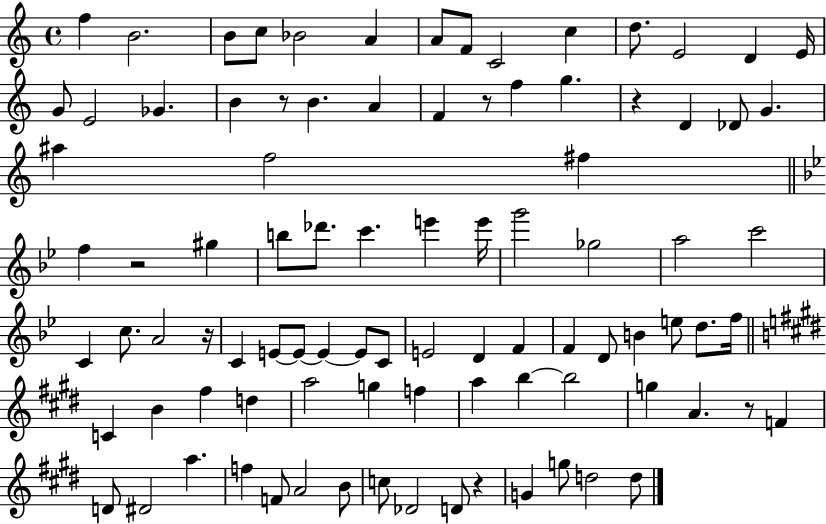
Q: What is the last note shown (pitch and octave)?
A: D5